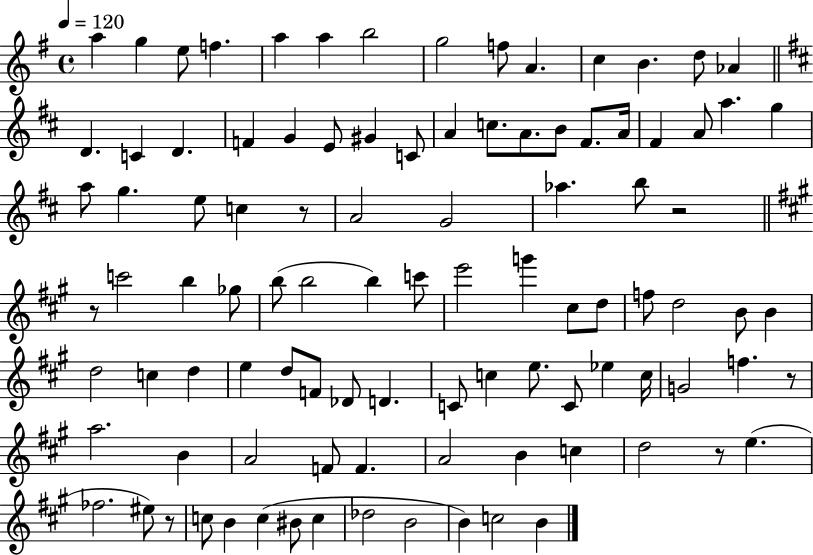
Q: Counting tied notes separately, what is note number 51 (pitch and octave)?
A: D5